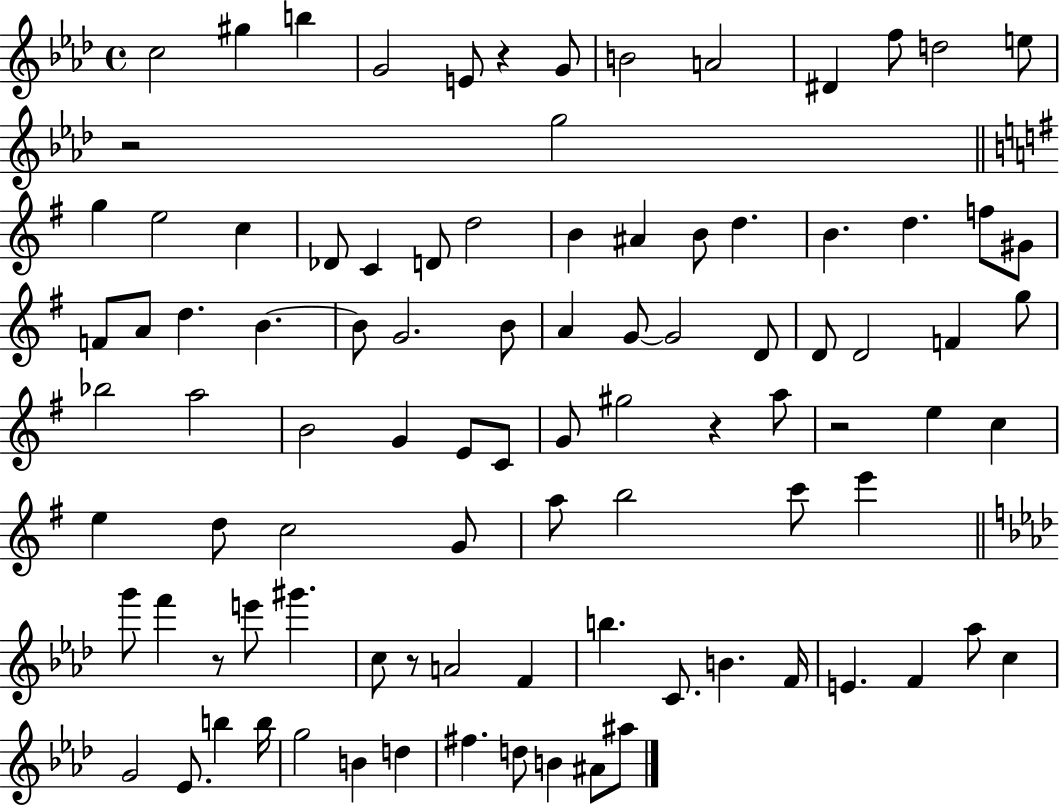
C5/h G#5/q B5/q G4/h E4/e R/q G4/e B4/h A4/h D#4/q F5/e D5/h E5/e R/h G5/h G5/q E5/h C5/q Db4/e C4/q D4/e D5/h B4/q A#4/q B4/e D5/q. B4/q. D5/q. F5/e G#4/e F4/e A4/e D5/q. B4/q. B4/e G4/h. B4/e A4/q G4/e G4/h D4/e D4/e D4/h F4/q G5/e Bb5/h A5/h B4/h G4/q E4/e C4/e G4/e G#5/h R/q A5/e R/h E5/q C5/q E5/q D5/e C5/h G4/e A5/e B5/h C6/e E6/q G6/e F6/q R/e E6/e G#6/q. C5/e R/e A4/h F4/q B5/q. C4/e. B4/q. F4/s E4/q. F4/q Ab5/e C5/q G4/h Eb4/e. B5/q B5/s G5/h B4/q D5/q F#5/q. D5/e B4/q A#4/e A#5/e